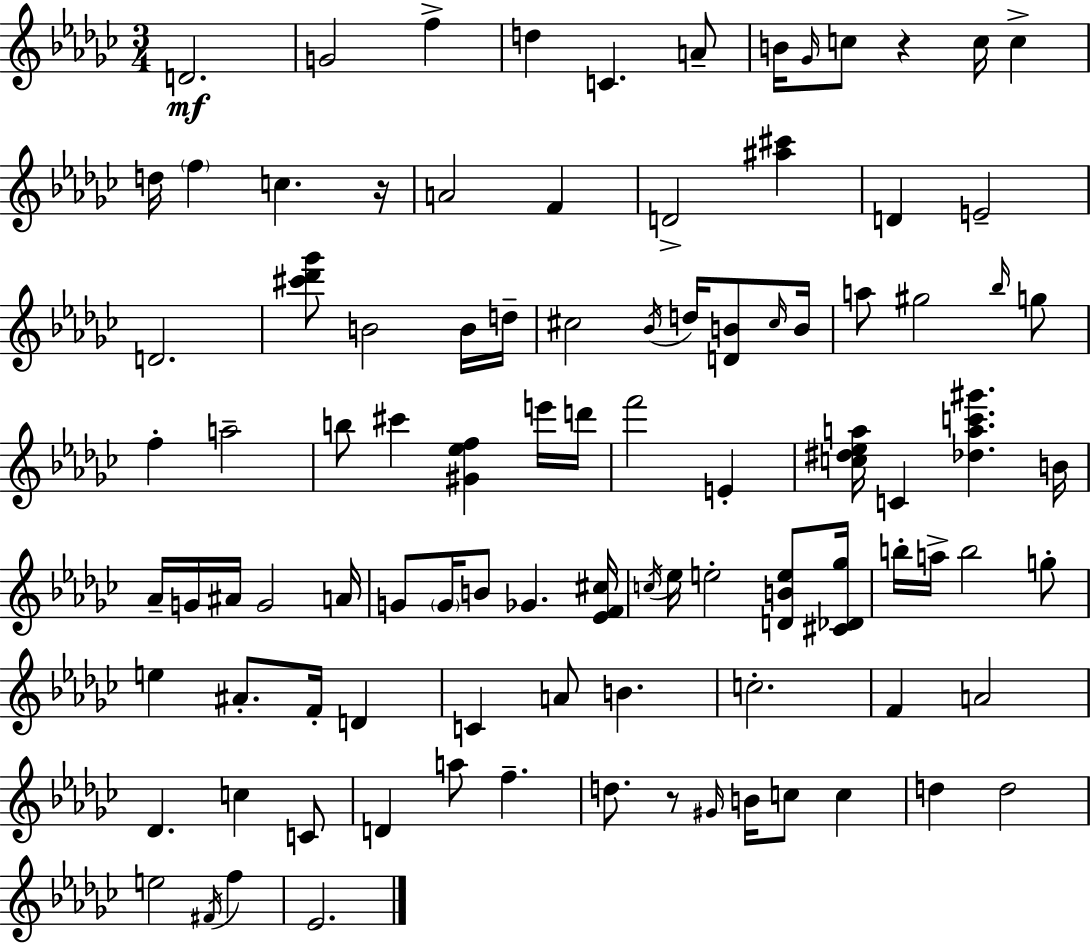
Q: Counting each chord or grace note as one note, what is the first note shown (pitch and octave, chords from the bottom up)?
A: D4